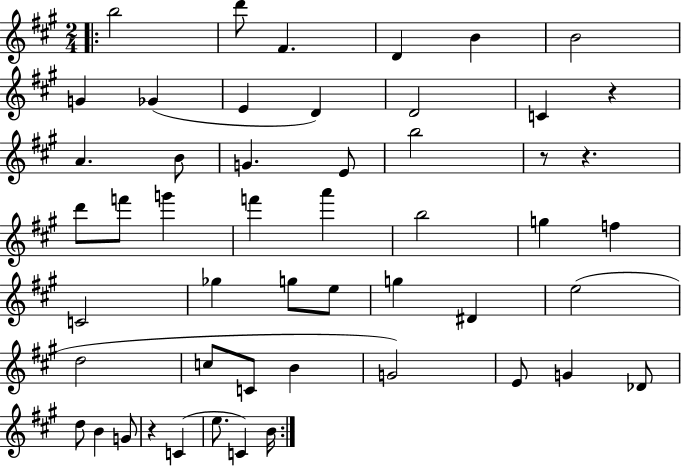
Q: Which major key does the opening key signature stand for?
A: A major